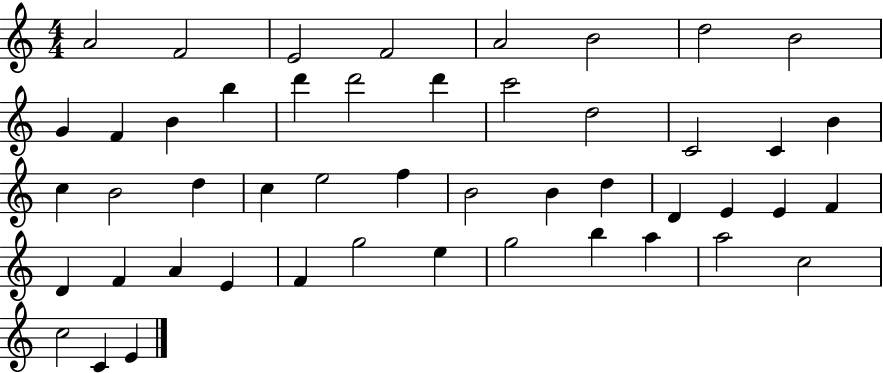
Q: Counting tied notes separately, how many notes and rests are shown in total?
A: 48